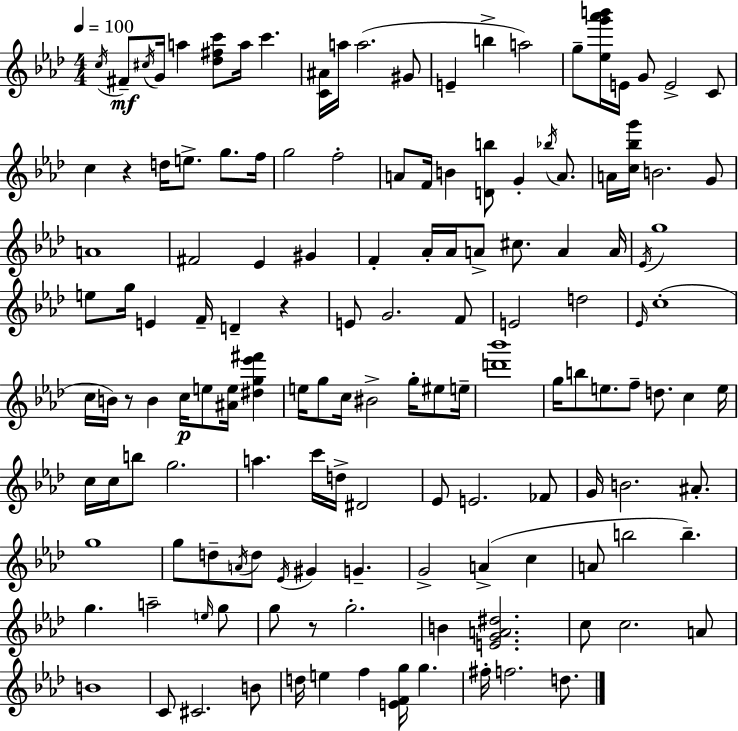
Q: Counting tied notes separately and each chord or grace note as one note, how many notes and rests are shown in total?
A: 141